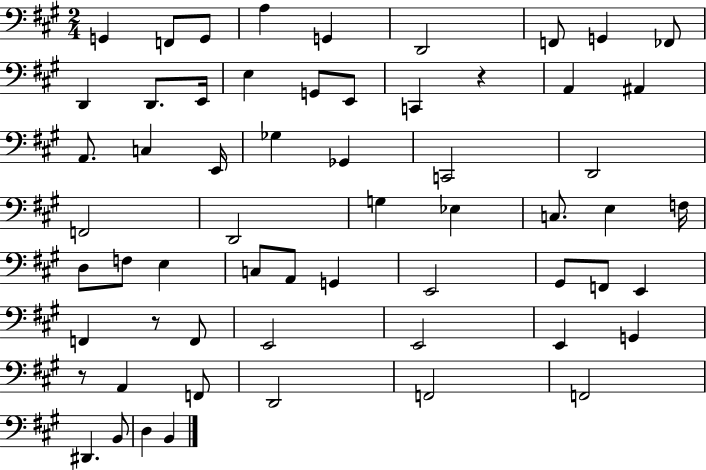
X:1
T:
M:2/4
L:1/8
K:A clef=bass
=G,,2 =F,, =G,, | A,2 =G,,2 | D,,4 | =F,, =G,,2 _F,, |
D,,2 D,,3/2 E,,/2 | E,2 =G,, E,, | =C,,2 z2 | A,,2 ^A,,2 |
A,,3/2 =C,2 E,,/2 | _G,2 _G,,2 | =C,,4 | D,,4 |
=F,,4 | D,,4 | =G,2 _E,2 | =C,3/2 E,2 =F,/2 |
D, =F, E,2 | =C, A,, =G,,2 | E,,4 | G,, =F,, E,,2 |
=F,,2 z =F,, | E,,4 | E,,4 | E,,2 =G,,2 |
z A,,2 =F,, | D,,4 | =F,,4 | =F,,4 |
^D,,3 B,, | D,2 B,,2 |]